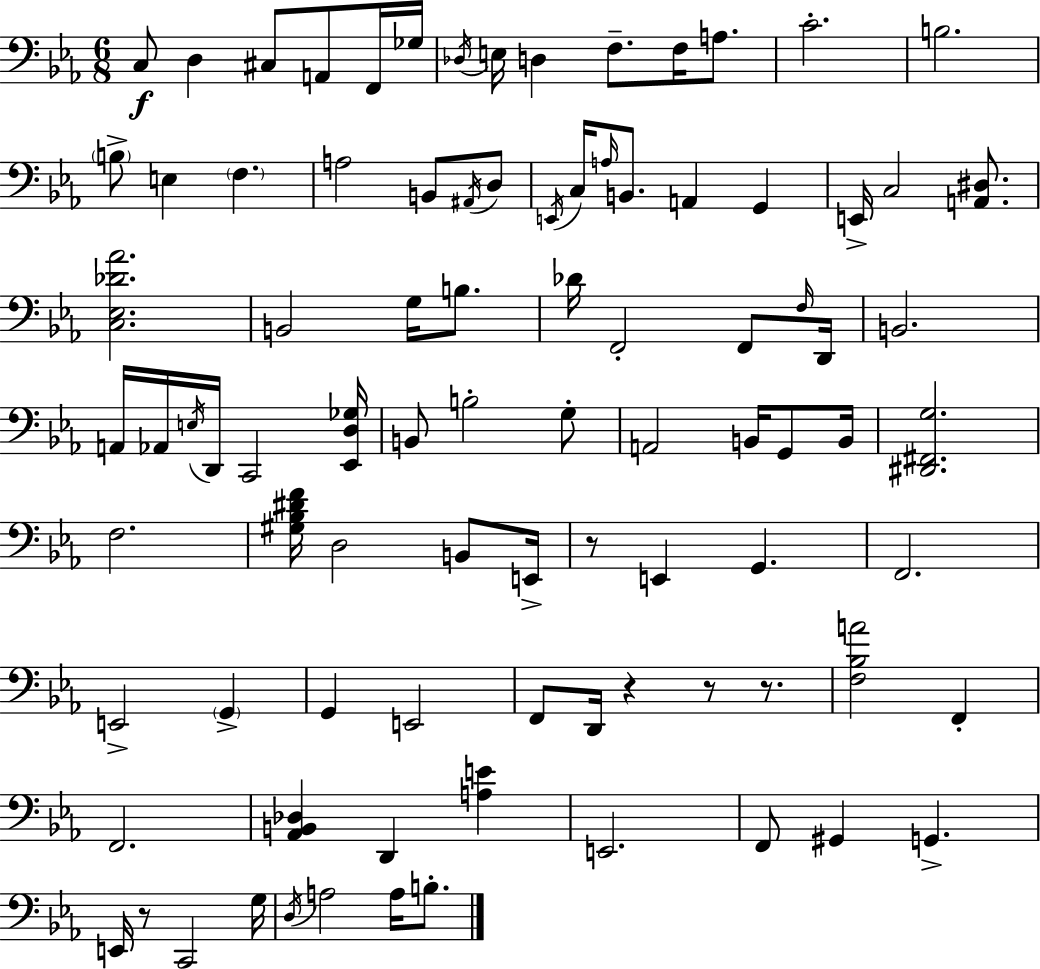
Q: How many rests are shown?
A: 5